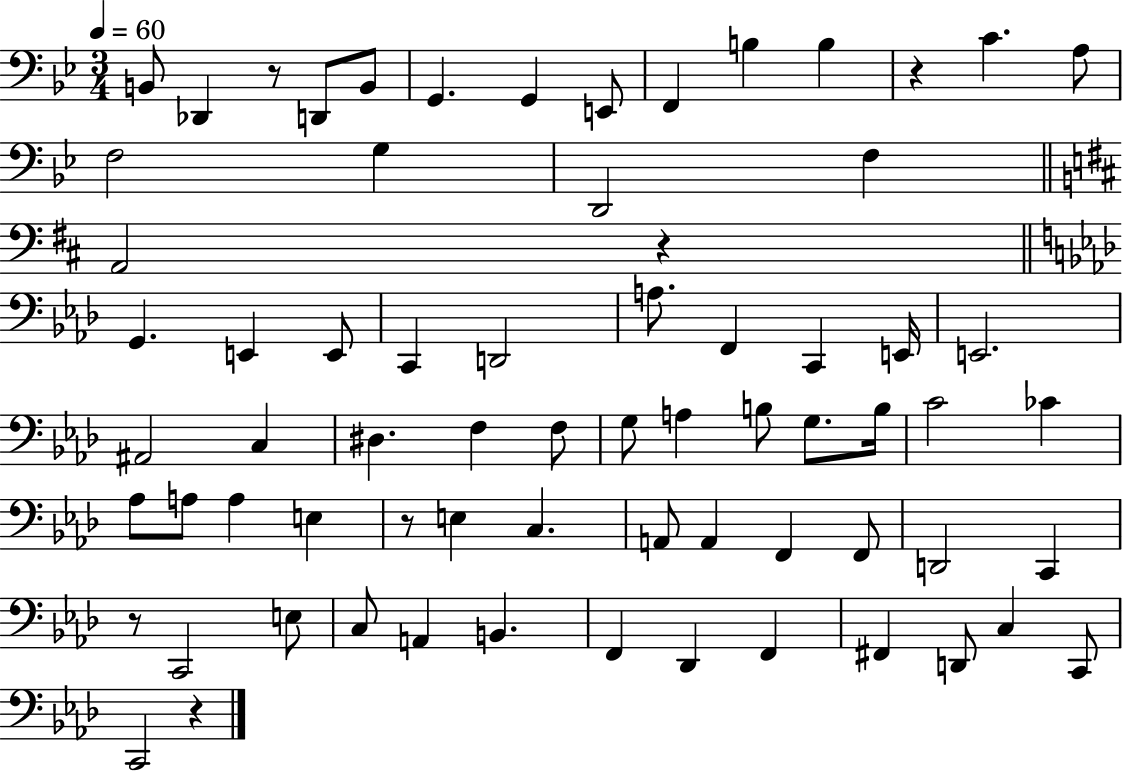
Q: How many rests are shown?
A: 6